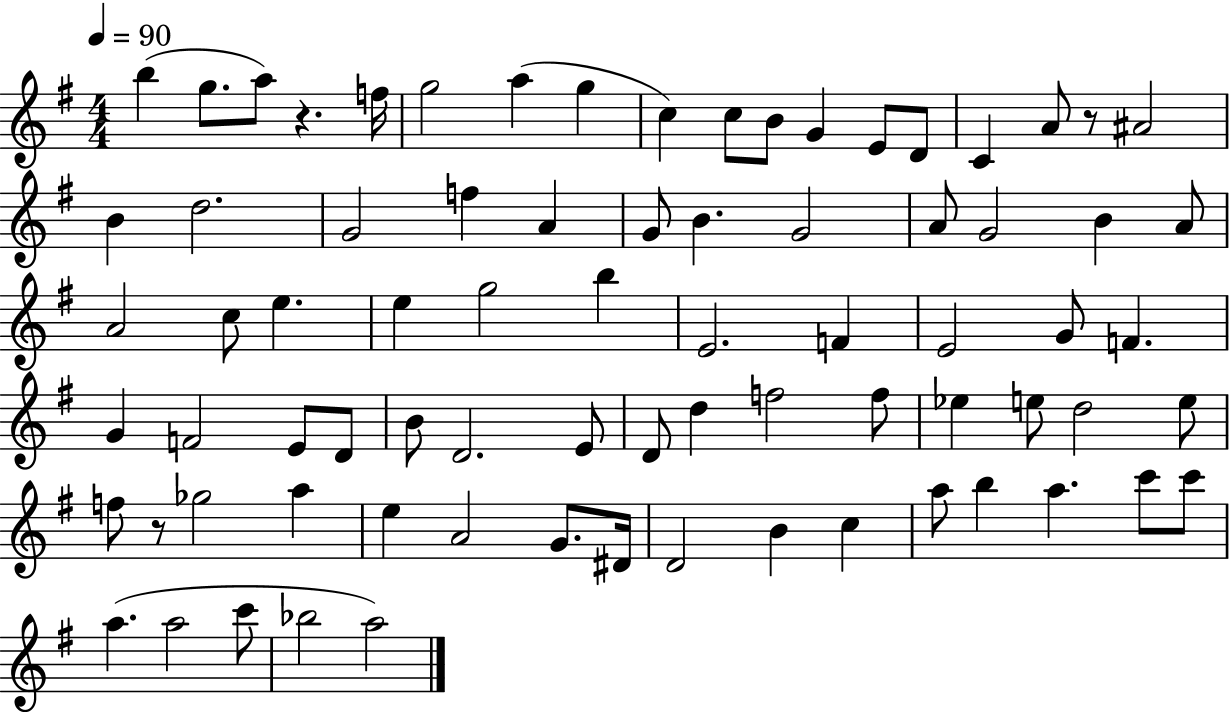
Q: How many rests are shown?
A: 3